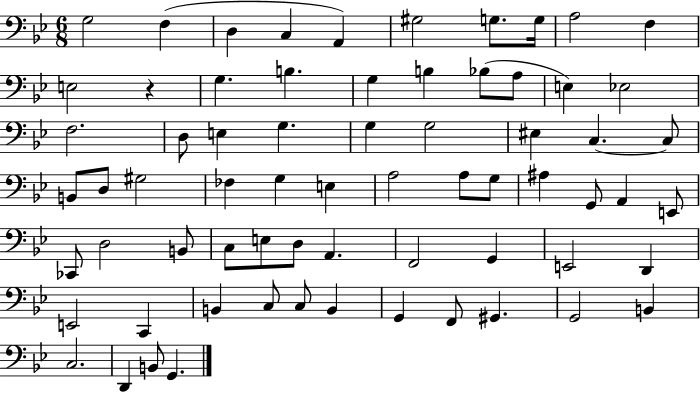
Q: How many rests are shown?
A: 1